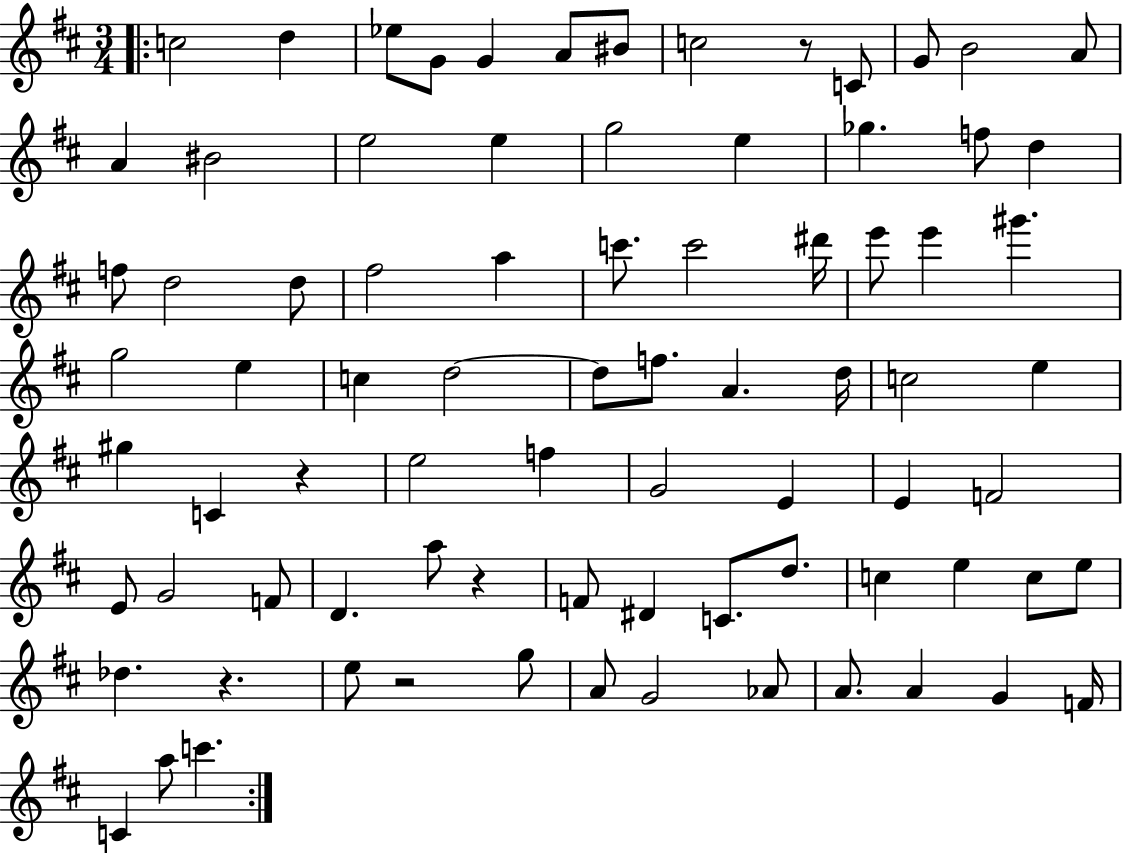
C5/h D5/q Eb5/e G4/e G4/q A4/e B#4/e C5/h R/e C4/e G4/e B4/h A4/e A4/q B#4/h E5/h E5/q G5/h E5/q Gb5/q. F5/e D5/q F5/e D5/h D5/e F#5/h A5/q C6/e. C6/h D#6/s E6/e E6/q G#6/q. G5/h E5/q C5/q D5/h D5/e F5/e. A4/q. D5/s C5/h E5/q G#5/q C4/q R/q E5/h F5/q G4/h E4/q E4/q F4/h E4/e G4/h F4/e D4/q. A5/e R/q F4/e D#4/q C4/e. D5/e. C5/q E5/q C5/e E5/e Db5/q. R/q. E5/e R/h G5/e A4/e G4/h Ab4/e A4/e. A4/q G4/q F4/s C4/q A5/e C6/q.